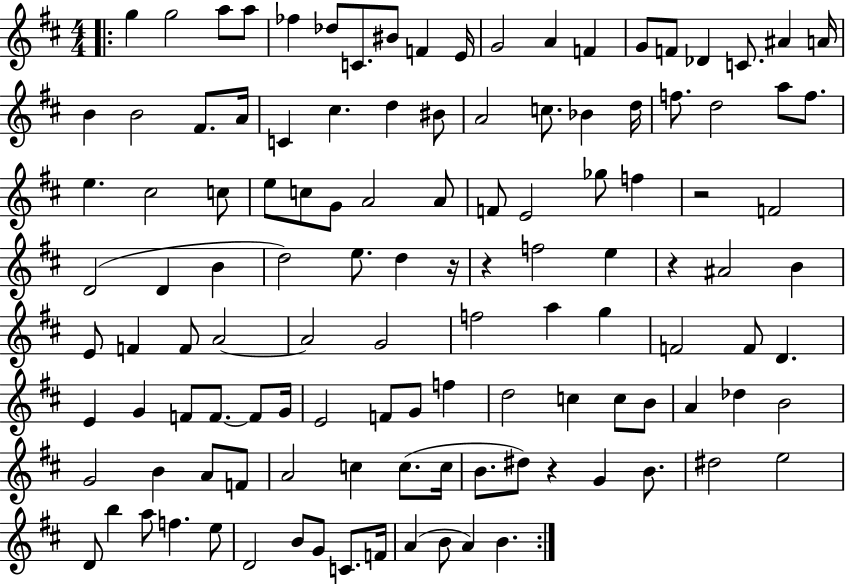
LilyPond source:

{
  \clef treble
  \numericTimeSignature
  \time 4/4
  \key d \major
  \repeat volta 2 { \bar ".|:" g''4 g''2 a''8 a''8 | fes''4 des''8 c'8. bis'8 f'4 e'16 | g'2 a'4 f'4 | g'8 f'8 des'4 c'8. ais'4 a'16 | \break b'4 b'2 fis'8. a'16 | c'4 cis''4. d''4 bis'8 | a'2 c''8. bes'4 d''16 | f''8. d''2 a''8 f''8. | \break e''4. cis''2 c''8 | e''8 c''8 g'8 a'2 a'8 | f'8 e'2 ges''8 f''4 | r2 f'2 | \break d'2( d'4 b'4 | d''2) e''8. d''4 r16 | r4 f''2 e''4 | r4 ais'2 b'4 | \break e'8 f'4 f'8 a'2~ | a'2 g'2 | f''2 a''4 g''4 | f'2 f'8 d'4. | \break e'4 g'4 f'8 f'8.~ f'8 g'16 | e'2 f'8 g'8 f''4 | d''2 c''4 c''8 b'8 | a'4 des''4 b'2 | \break g'2 b'4 a'8 f'8 | a'2 c''4 c''8.( c''16 | b'8. dis''8) r4 g'4 b'8. | dis''2 e''2 | \break d'8 b''4 a''8 f''4. e''8 | d'2 b'8 g'8 c'8. f'16 | a'4( b'8 a'4) b'4. | }
}